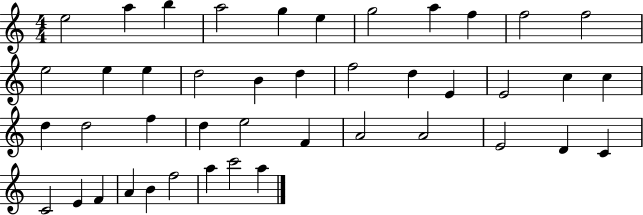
E5/h A5/q B5/q A5/h G5/q E5/q G5/h A5/q F5/q F5/h F5/h E5/h E5/q E5/q D5/h B4/q D5/q F5/h D5/q E4/q E4/h C5/q C5/q D5/q D5/h F5/q D5/q E5/h F4/q A4/h A4/h E4/h D4/q C4/q C4/h E4/q F4/q A4/q B4/q F5/h A5/q C6/h A5/q